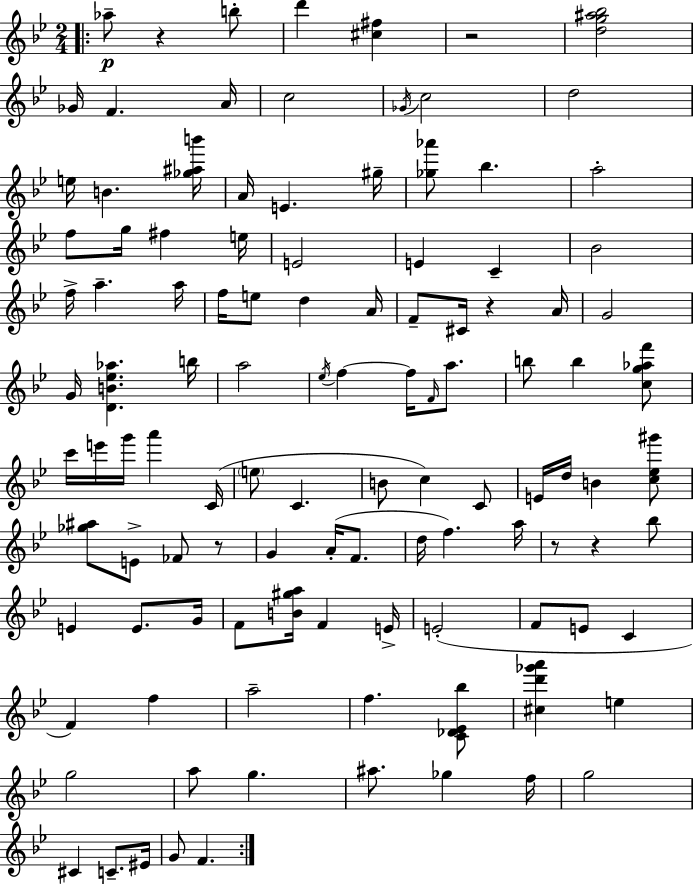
X:1
T:
M:2/4
L:1/8
K:Bb
|: !p!!tenuto!_a z2 .=b | d'2 [^c^f]2 | z4 | [dg^ab]4 |
_G/2 F3 A/2 | c4 | {/_G/2} c4 | d4 |
=e/2 =B3 [_g^a=b']/2 | A/2 =E3 !tenuto!^g/2 | [_g_a'] b3 | .a4 |
f g/2 ^f2 =e/2 | =E4 | =E2 !tenuto!C2 | B4 |
!accent!f/2 !tenuto!a3 a/2 | f/2 =e d2 A/2 | !tenuto!F ^C/2 z2 A/2 | G4 |
G/2 [D=Be_a]3 =b/2 | a4 | {/e/2} f2- f/2 {F/2} a3/2 | =b =b2 [cg_af'] |
c'/2 =e'/2 g'/2 a'2 (C/2 | =e C3 | =B c2) C | =E/2 d/2 =B2 [c_e^g'] |
[_g^a] !accent!=E _F z | G2 (.A/2 F3/2 | d/2 f3) a/2 | z z2 b |
=E2 =E3/2 G/2 | F [=B^ga]/2 F2 !accent!=E/2 | (.=E4 | F =E C2 |
F2) f2 | !tenuto!a4 | f3 [C_DEb] | [^cd'_g'a']2 =e2 |
g4 | a g3 | ^a3/2 _g2 f/2 | g4 |
^C2 !tenuto!=C3/2 ^E/2 | G F3 :|